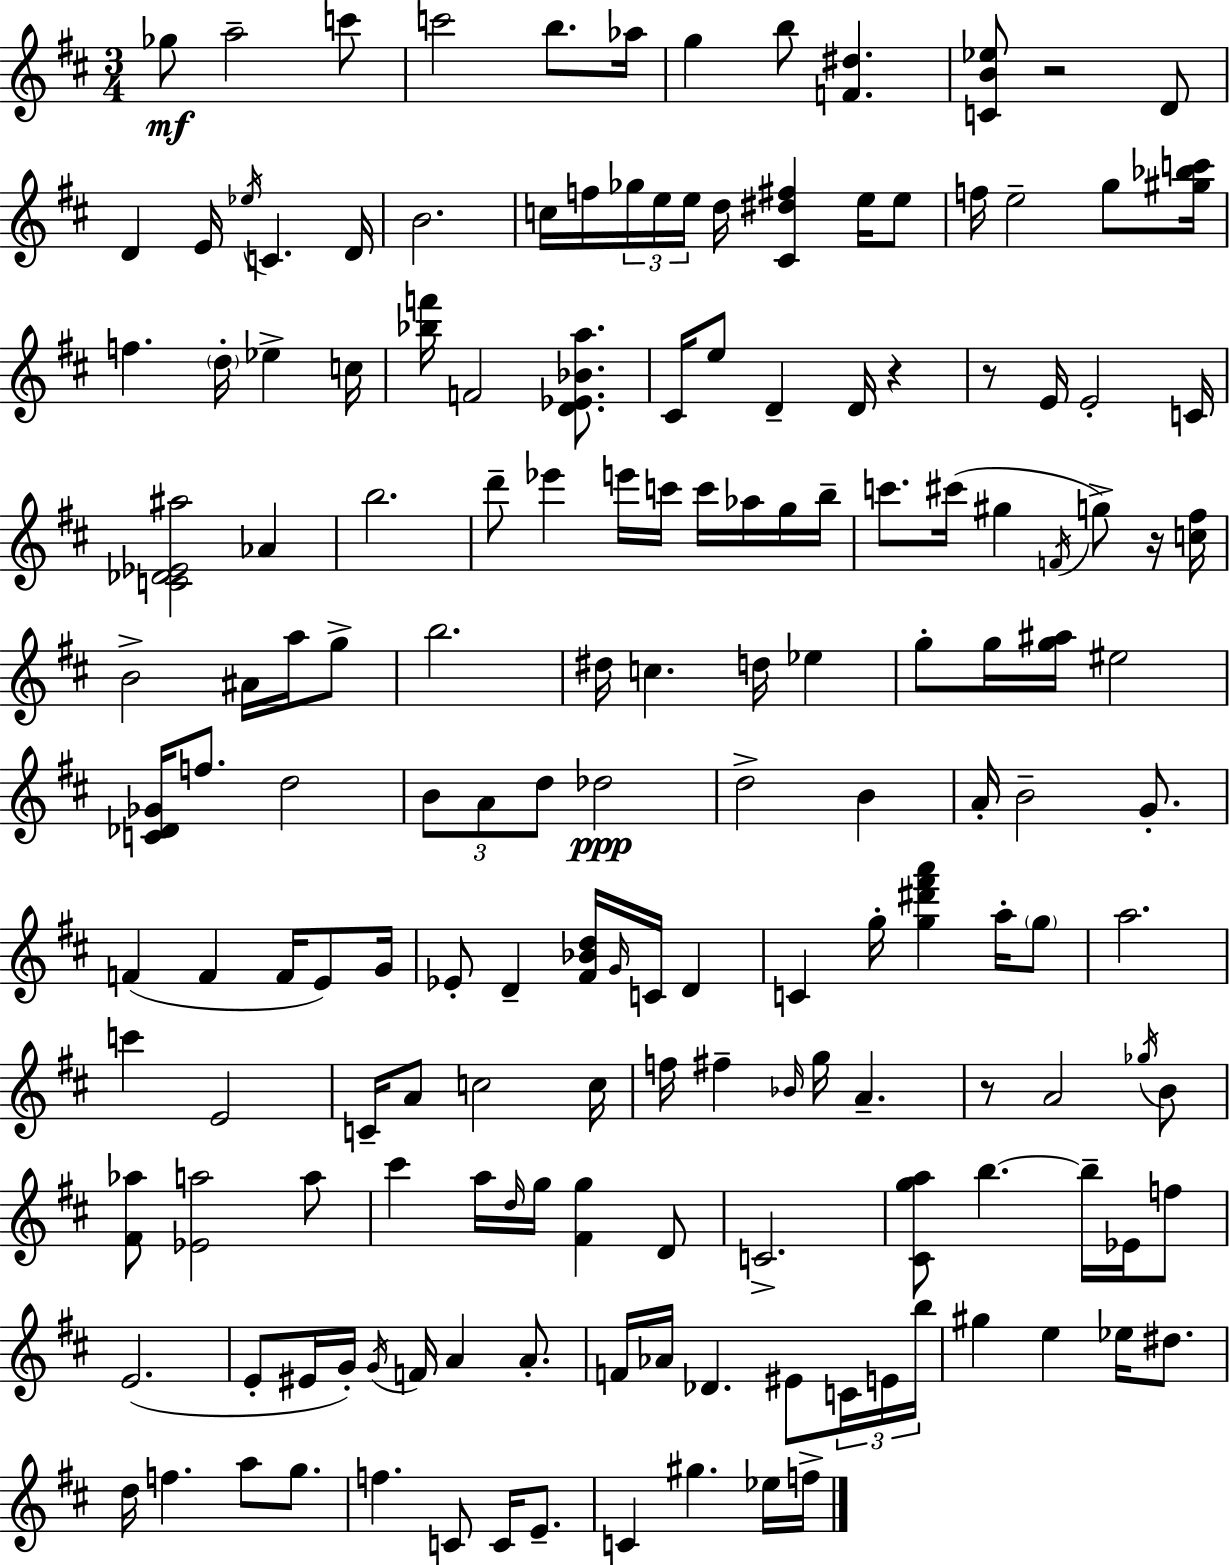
{
  \clef treble
  \numericTimeSignature
  \time 3/4
  \key d \major
  ges''8\mf a''2-- c'''8 | c'''2 b''8. aes''16 | g''4 b''8 <f' dis''>4. | <c' b' ees''>8 r2 d'8 | \break d'4 e'16 \acciaccatura { ees''16 } c'4. d'16 | b'2. | c''16 f''16 \tuplet 3/2 { ges''16 e''16 e''16 } d''16 <cis' dis'' fis''>4 e''16 e''8 | f''16 e''2-- g''8 <gis'' bes'' c'''>16 | \break f''4. \parenthesize d''16-. ees''4-> c''16 | <bes'' f'''>16 f'2 <d' ees' bes' a''>8. | cis'16 e''8 d'4-- d'16 r4 | r8 e'16 e'2-. c'16 | \break <c' des' ees' ais''>2 aes'4 | b''2. | d'''8-- ees'''4 e'''16 c'''16 c'''16 aes''16 g''16 b''16-- | c'''8. cis'''16( gis''4 \acciaccatura { f'16 } g''8->) r16 <c'' fis''>16 | \break b'2-> ais'16 a''16 g''8-> | b''2. | dis''16 c''4. d''16 ees''4 | g''8-. g''16 <g'' ais''>16 eis''2 | \break <c' des' ges'>16 f''8. d''2 | \tuplet 3/2 { b'8 a'8 d''8 } des''2\ppp | d''2-> b'4 | a'16-. b'2-- g'8.-. | \break f'4( f'4 f'16 e'8) g'16 | ees'8-. d'4-- <fis' bes' d''>16 \grace { g'16 } c'16 d'4 | c'4 g''16-. <g'' dis''' fis''' a'''>4 a''16-. \parenthesize g''8 | a''2. | \break c'''4 e'2 | c'16-- a'8 c''2 c''16 | f''16 fis''4-- \grace { bes'16 } g''16 a'4.-- | r8 a'2 \acciaccatura { ges''16 } b'8 | \break <fis' aes''>8 <ees' a''>2 a''8 | cis'''4 a''16 \grace { d''16 } g''16 <fis' g''>4 d'8 | c'2.-> | <cis' g'' a''>8 b''4.~ b''16-- ees'16 f''8 | \break e'2.( | e'8-. eis'16 g'16-.) \acciaccatura { g'16 } f'16 a'4 a'8.-. | f'16 aes'16 des'4. eis'8 \tuplet 3/2 { c'16 e'16 b''16 } | gis''4 e''4 ees''16 dis''8. | \break d''16 f''4. a''8 g''8. | f''4. c'8 c'16 e'8.-- | c'4 gis''4. ees''16 f''16-> | \bar "|."
}